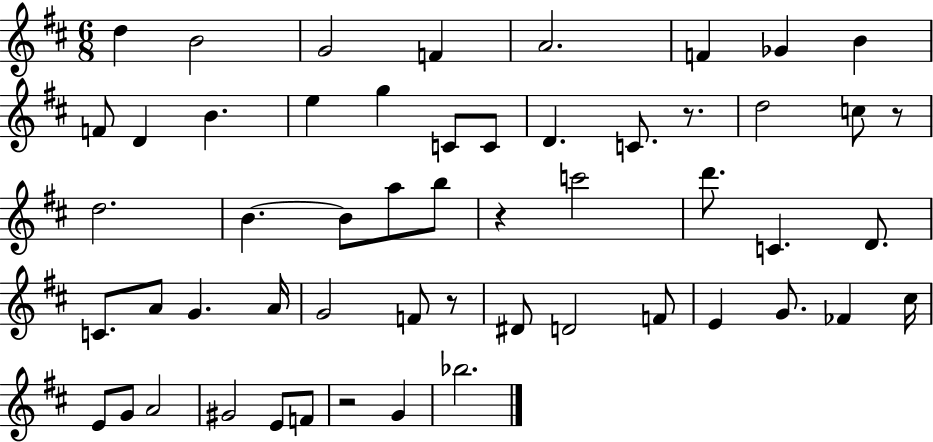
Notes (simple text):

D5/q B4/h G4/h F4/q A4/h. F4/q Gb4/q B4/q F4/e D4/q B4/q. E5/q G5/q C4/e C4/e D4/q. C4/e. R/e. D5/h C5/e R/e D5/h. B4/q. B4/e A5/e B5/e R/q C6/h D6/e. C4/q. D4/e. C4/e. A4/e G4/q. A4/s G4/h F4/e R/e D#4/e D4/h F4/e E4/q G4/e. Fb4/q C#5/s E4/e G4/e A4/h G#4/h E4/e F4/e R/h G4/q Bb5/h.